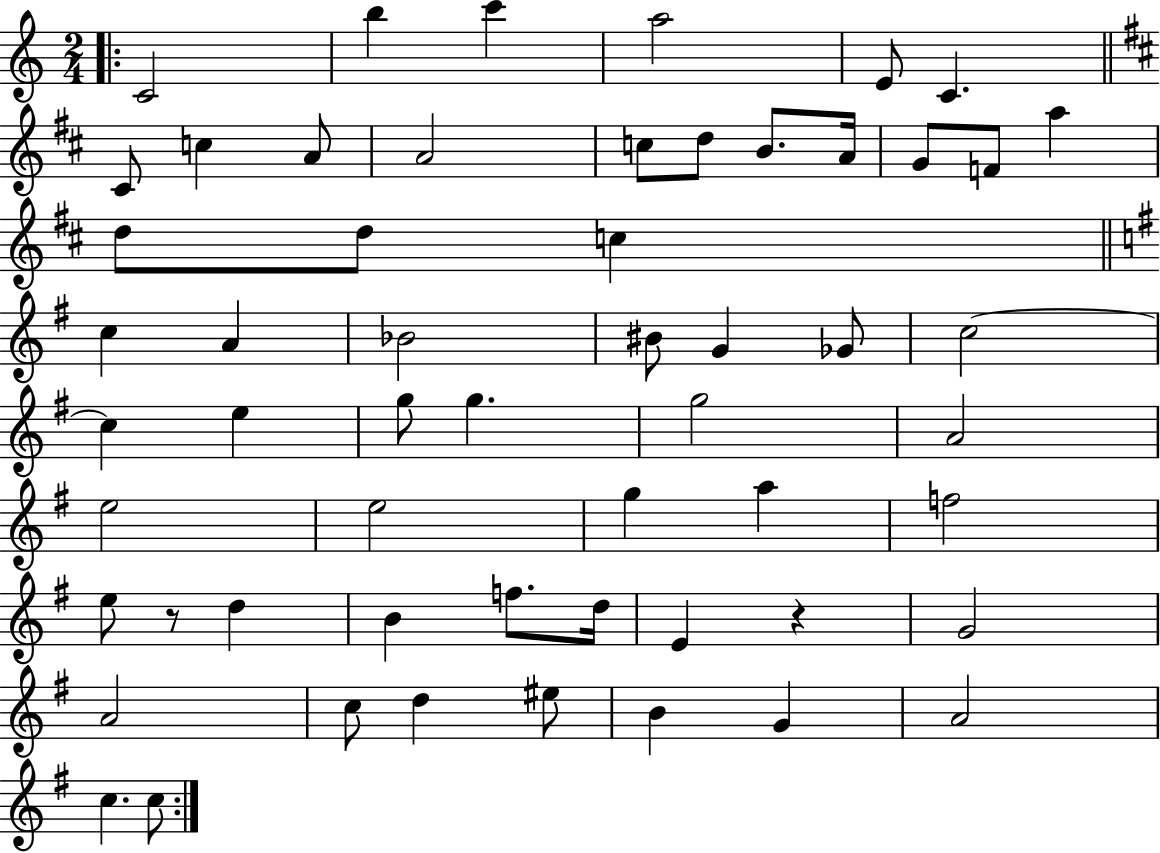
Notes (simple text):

C4/h B5/q C6/q A5/h E4/e C4/q. C#4/e C5/q A4/e A4/h C5/e D5/e B4/e. A4/s G4/e F4/e A5/q D5/e D5/e C5/q C5/q A4/q Bb4/h B#4/e G4/q Gb4/e C5/h C5/q E5/q G5/e G5/q. G5/h A4/h E5/h E5/h G5/q A5/q F5/h E5/e R/e D5/q B4/q F5/e. D5/s E4/q R/q G4/h A4/h C5/e D5/q E#5/e B4/q G4/q A4/h C5/q. C5/e